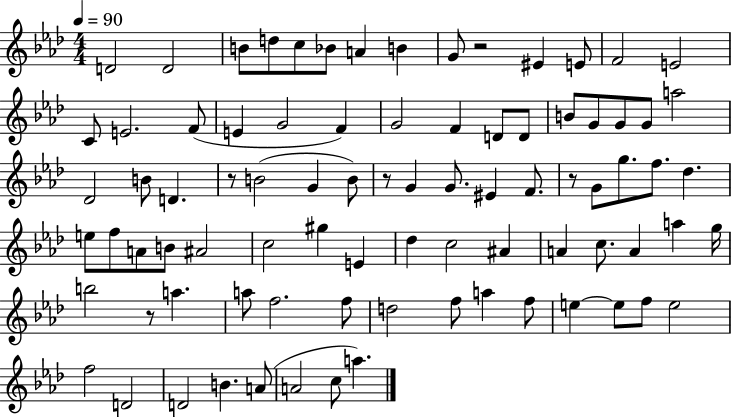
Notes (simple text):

D4/h D4/h B4/e D5/e C5/e Bb4/e A4/q B4/q G4/e R/h E#4/q E4/e F4/h E4/h C4/e E4/h. F4/e E4/q G4/h F4/q G4/h F4/q D4/e D4/e B4/e G4/e G4/e G4/e A5/h Db4/h B4/e D4/q. R/e B4/h G4/q B4/e R/e G4/q G4/e. E#4/q F4/e. R/e G4/e G5/e. F5/e. Db5/q. E5/e F5/e A4/e B4/e A#4/h C5/h G#5/q E4/q Db5/q C5/h A#4/q A4/q C5/e. A4/q A5/q G5/s B5/h R/e A5/q. A5/e F5/h. F5/e D5/h F5/e A5/q F5/e E5/q E5/e F5/e E5/h F5/h D4/h D4/h B4/q. A4/e A4/h C5/e A5/q.